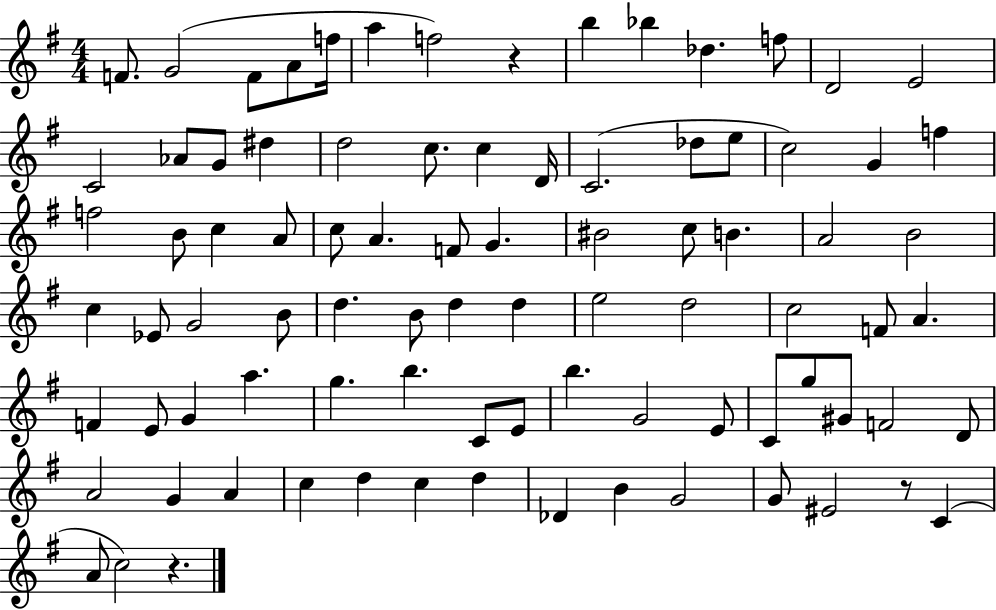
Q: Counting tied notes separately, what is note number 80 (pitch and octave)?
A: G4